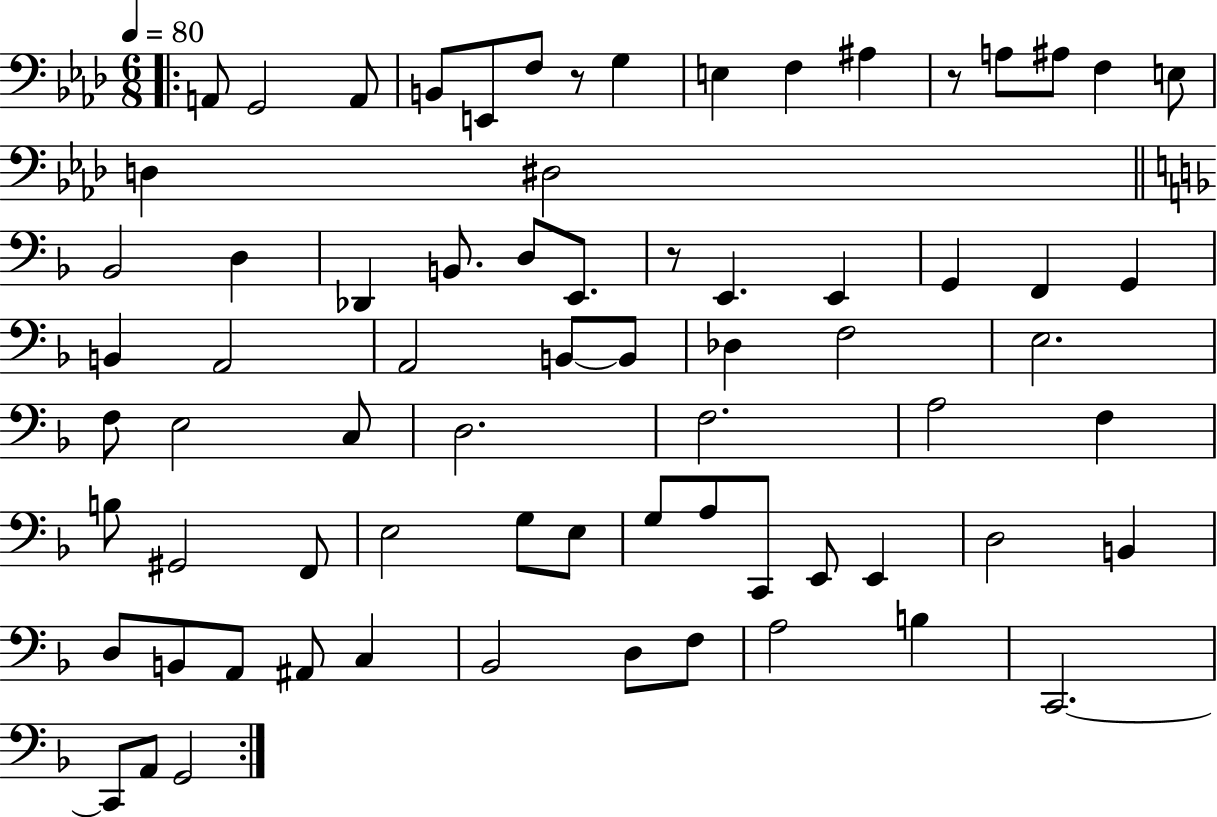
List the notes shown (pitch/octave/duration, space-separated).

A2/e G2/h A2/e B2/e E2/e F3/e R/e G3/q E3/q F3/q A#3/q R/e A3/e A#3/e F3/q E3/e D3/q D#3/h Bb2/h D3/q Db2/q B2/e. D3/e E2/e. R/e E2/q. E2/q G2/q F2/q G2/q B2/q A2/h A2/h B2/e B2/e Db3/q F3/h E3/h. F3/e E3/h C3/e D3/h. F3/h. A3/h F3/q B3/e G#2/h F2/e E3/h G3/e E3/e G3/e A3/e C2/e E2/e E2/q D3/h B2/q D3/e B2/e A2/e A#2/e C3/q Bb2/h D3/e F3/e A3/h B3/q C2/h. C2/e A2/e G2/h